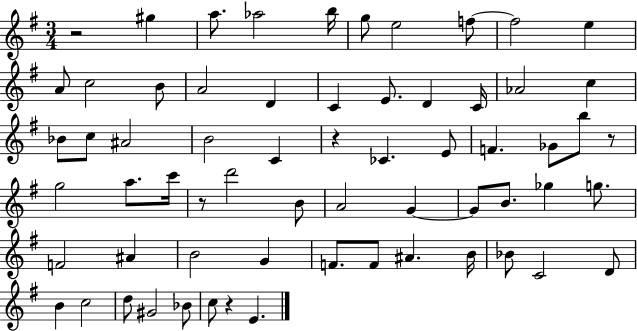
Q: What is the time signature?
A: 3/4